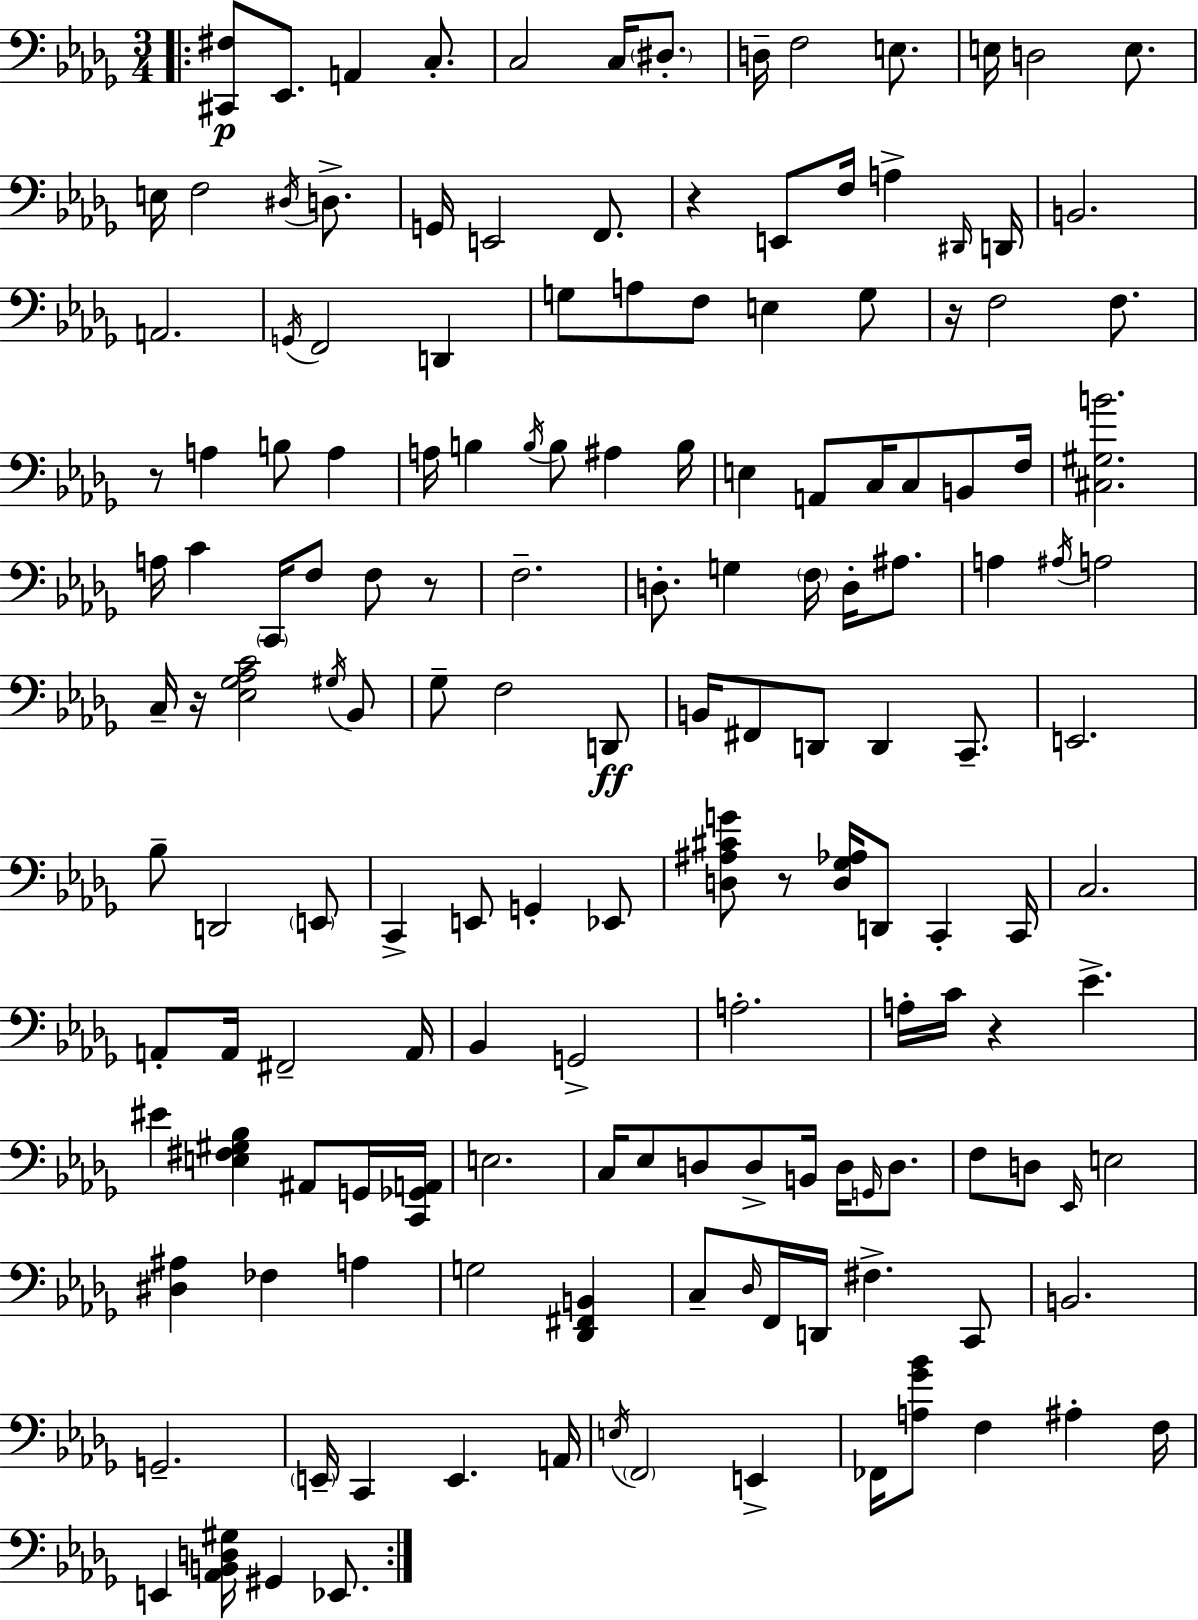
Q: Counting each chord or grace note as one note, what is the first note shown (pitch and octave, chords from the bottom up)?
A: [C#2,F#3]